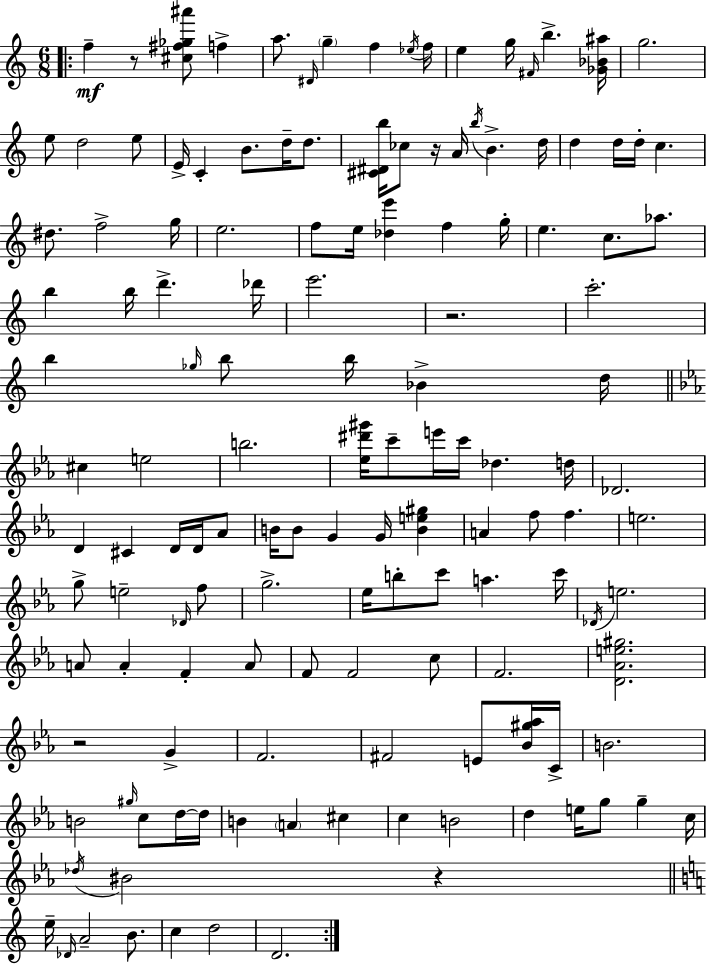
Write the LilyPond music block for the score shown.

{
  \clef treble
  \numericTimeSignature
  \time 6/8
  \key c \major
  \repeat volta 2 { \bar ".|:" f''4--\mf r8 <cis'' fis'' ges'' ais'''>8 f''4-> | a''8. \grace { dis'16 } \parenthesize g''4-- f''4 \acciaccatura { ees''16 } f''16 | e''4 g''16 \grace { fis'16 } b''4.-> <ges' bes' ais''>16 | g''2. | \break e''8 d''2 e''8 | e'16-> c'4-. b'8. d''16-- d''8. | <cis' dis' b''>16 ces''8 r16 a'16 \acciaccatura { b''16 } b'4.-> d''16 | d''4 d''16 d''16-. c''4. | \break dis''8. f''2-> g''16 | e''2. | f''8 e''16 <des'' e'''>4 f''4 g''16-. | e''4. c''8. aes''8. | \break b''4 b''16 d'''4.-> des'''16 | e'''2. | r2. | c'''2.-. | \break b''4 \grace { ges''16 } b''8 b''16 bes'4-> d''16 | \bar "||" \break \key ees \major cis''4 e''2 | b''2. | <ees'' dis''' gis'''>16 c'''8-- e'''16 c'''16 des''4. d''16 | des'2. | \break d'4 cis'4 d'16 d'16 aes'8 | b'16 b'8 g'4 g'16 <b' e'' gis''>4 | a'4 f''8 f''4. | e''2. | \break g''8-> e''2-- \grace { des'16 } f''8 | g''2.-> | ees''16 b''8-. c'''8 a''4. c'''16 | \acciaccatura { des'16 } e''2. | \break a'8 a'4-. f'4-. a'8 | f'8 f'2 c''8 | f'2. | <d' aes' e'' gis''>2. | \break r2 g'4-> | f'2. | fis'2 e'8 <bes' gis'' aes''>16 c'16-> | b'2. | \break b'2 \grace { gis''16 } c''8 d''16~ d''16 | b'4 \parenthesize a'4 cis''4 | c''4 b'2 | d''4 e''16 g''8 g''4-- c''16 | \break \acciaccatura { des''16 } bis'2 r4 | \bar "||" \break \key c \major e''16-- \grace { des'16 } a'2-- b'8. | c''4 d''2 | d'2. | }
}